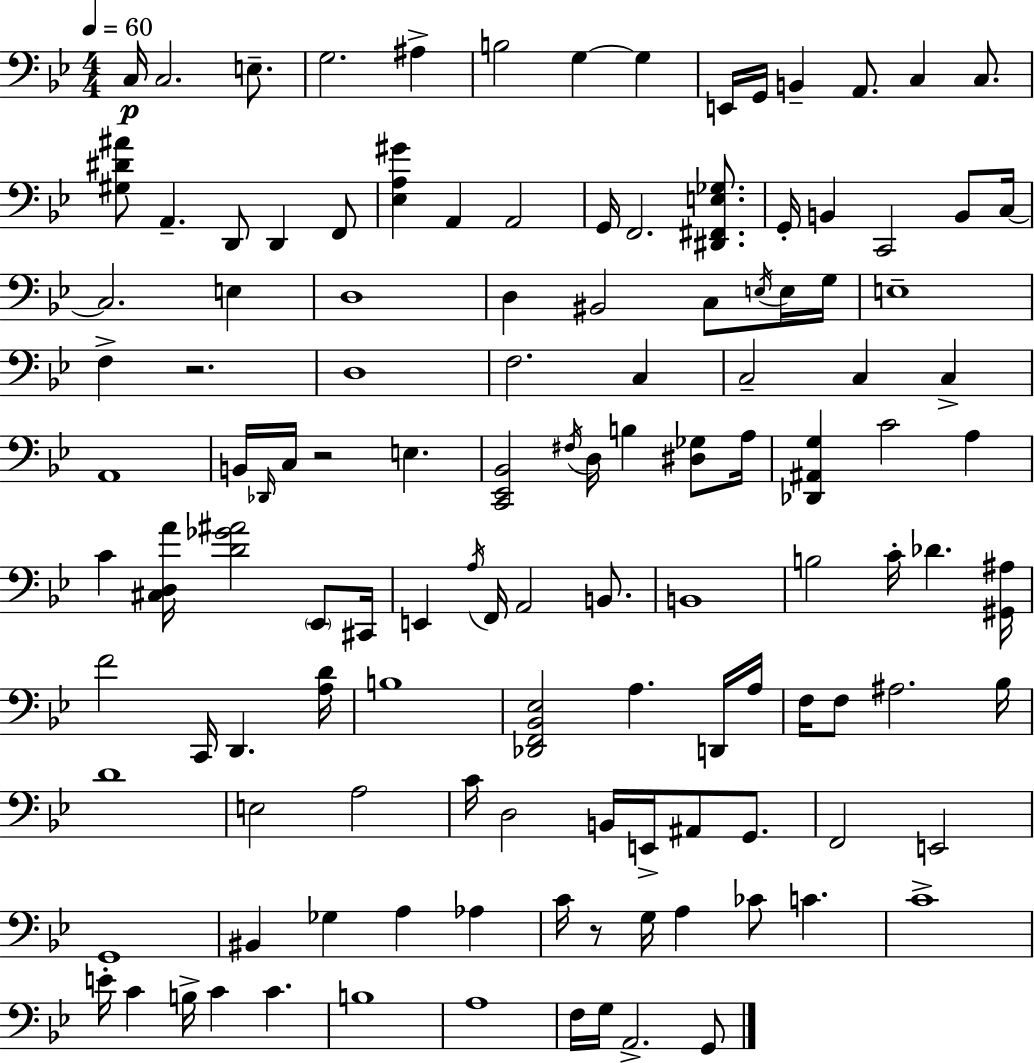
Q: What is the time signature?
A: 4/4